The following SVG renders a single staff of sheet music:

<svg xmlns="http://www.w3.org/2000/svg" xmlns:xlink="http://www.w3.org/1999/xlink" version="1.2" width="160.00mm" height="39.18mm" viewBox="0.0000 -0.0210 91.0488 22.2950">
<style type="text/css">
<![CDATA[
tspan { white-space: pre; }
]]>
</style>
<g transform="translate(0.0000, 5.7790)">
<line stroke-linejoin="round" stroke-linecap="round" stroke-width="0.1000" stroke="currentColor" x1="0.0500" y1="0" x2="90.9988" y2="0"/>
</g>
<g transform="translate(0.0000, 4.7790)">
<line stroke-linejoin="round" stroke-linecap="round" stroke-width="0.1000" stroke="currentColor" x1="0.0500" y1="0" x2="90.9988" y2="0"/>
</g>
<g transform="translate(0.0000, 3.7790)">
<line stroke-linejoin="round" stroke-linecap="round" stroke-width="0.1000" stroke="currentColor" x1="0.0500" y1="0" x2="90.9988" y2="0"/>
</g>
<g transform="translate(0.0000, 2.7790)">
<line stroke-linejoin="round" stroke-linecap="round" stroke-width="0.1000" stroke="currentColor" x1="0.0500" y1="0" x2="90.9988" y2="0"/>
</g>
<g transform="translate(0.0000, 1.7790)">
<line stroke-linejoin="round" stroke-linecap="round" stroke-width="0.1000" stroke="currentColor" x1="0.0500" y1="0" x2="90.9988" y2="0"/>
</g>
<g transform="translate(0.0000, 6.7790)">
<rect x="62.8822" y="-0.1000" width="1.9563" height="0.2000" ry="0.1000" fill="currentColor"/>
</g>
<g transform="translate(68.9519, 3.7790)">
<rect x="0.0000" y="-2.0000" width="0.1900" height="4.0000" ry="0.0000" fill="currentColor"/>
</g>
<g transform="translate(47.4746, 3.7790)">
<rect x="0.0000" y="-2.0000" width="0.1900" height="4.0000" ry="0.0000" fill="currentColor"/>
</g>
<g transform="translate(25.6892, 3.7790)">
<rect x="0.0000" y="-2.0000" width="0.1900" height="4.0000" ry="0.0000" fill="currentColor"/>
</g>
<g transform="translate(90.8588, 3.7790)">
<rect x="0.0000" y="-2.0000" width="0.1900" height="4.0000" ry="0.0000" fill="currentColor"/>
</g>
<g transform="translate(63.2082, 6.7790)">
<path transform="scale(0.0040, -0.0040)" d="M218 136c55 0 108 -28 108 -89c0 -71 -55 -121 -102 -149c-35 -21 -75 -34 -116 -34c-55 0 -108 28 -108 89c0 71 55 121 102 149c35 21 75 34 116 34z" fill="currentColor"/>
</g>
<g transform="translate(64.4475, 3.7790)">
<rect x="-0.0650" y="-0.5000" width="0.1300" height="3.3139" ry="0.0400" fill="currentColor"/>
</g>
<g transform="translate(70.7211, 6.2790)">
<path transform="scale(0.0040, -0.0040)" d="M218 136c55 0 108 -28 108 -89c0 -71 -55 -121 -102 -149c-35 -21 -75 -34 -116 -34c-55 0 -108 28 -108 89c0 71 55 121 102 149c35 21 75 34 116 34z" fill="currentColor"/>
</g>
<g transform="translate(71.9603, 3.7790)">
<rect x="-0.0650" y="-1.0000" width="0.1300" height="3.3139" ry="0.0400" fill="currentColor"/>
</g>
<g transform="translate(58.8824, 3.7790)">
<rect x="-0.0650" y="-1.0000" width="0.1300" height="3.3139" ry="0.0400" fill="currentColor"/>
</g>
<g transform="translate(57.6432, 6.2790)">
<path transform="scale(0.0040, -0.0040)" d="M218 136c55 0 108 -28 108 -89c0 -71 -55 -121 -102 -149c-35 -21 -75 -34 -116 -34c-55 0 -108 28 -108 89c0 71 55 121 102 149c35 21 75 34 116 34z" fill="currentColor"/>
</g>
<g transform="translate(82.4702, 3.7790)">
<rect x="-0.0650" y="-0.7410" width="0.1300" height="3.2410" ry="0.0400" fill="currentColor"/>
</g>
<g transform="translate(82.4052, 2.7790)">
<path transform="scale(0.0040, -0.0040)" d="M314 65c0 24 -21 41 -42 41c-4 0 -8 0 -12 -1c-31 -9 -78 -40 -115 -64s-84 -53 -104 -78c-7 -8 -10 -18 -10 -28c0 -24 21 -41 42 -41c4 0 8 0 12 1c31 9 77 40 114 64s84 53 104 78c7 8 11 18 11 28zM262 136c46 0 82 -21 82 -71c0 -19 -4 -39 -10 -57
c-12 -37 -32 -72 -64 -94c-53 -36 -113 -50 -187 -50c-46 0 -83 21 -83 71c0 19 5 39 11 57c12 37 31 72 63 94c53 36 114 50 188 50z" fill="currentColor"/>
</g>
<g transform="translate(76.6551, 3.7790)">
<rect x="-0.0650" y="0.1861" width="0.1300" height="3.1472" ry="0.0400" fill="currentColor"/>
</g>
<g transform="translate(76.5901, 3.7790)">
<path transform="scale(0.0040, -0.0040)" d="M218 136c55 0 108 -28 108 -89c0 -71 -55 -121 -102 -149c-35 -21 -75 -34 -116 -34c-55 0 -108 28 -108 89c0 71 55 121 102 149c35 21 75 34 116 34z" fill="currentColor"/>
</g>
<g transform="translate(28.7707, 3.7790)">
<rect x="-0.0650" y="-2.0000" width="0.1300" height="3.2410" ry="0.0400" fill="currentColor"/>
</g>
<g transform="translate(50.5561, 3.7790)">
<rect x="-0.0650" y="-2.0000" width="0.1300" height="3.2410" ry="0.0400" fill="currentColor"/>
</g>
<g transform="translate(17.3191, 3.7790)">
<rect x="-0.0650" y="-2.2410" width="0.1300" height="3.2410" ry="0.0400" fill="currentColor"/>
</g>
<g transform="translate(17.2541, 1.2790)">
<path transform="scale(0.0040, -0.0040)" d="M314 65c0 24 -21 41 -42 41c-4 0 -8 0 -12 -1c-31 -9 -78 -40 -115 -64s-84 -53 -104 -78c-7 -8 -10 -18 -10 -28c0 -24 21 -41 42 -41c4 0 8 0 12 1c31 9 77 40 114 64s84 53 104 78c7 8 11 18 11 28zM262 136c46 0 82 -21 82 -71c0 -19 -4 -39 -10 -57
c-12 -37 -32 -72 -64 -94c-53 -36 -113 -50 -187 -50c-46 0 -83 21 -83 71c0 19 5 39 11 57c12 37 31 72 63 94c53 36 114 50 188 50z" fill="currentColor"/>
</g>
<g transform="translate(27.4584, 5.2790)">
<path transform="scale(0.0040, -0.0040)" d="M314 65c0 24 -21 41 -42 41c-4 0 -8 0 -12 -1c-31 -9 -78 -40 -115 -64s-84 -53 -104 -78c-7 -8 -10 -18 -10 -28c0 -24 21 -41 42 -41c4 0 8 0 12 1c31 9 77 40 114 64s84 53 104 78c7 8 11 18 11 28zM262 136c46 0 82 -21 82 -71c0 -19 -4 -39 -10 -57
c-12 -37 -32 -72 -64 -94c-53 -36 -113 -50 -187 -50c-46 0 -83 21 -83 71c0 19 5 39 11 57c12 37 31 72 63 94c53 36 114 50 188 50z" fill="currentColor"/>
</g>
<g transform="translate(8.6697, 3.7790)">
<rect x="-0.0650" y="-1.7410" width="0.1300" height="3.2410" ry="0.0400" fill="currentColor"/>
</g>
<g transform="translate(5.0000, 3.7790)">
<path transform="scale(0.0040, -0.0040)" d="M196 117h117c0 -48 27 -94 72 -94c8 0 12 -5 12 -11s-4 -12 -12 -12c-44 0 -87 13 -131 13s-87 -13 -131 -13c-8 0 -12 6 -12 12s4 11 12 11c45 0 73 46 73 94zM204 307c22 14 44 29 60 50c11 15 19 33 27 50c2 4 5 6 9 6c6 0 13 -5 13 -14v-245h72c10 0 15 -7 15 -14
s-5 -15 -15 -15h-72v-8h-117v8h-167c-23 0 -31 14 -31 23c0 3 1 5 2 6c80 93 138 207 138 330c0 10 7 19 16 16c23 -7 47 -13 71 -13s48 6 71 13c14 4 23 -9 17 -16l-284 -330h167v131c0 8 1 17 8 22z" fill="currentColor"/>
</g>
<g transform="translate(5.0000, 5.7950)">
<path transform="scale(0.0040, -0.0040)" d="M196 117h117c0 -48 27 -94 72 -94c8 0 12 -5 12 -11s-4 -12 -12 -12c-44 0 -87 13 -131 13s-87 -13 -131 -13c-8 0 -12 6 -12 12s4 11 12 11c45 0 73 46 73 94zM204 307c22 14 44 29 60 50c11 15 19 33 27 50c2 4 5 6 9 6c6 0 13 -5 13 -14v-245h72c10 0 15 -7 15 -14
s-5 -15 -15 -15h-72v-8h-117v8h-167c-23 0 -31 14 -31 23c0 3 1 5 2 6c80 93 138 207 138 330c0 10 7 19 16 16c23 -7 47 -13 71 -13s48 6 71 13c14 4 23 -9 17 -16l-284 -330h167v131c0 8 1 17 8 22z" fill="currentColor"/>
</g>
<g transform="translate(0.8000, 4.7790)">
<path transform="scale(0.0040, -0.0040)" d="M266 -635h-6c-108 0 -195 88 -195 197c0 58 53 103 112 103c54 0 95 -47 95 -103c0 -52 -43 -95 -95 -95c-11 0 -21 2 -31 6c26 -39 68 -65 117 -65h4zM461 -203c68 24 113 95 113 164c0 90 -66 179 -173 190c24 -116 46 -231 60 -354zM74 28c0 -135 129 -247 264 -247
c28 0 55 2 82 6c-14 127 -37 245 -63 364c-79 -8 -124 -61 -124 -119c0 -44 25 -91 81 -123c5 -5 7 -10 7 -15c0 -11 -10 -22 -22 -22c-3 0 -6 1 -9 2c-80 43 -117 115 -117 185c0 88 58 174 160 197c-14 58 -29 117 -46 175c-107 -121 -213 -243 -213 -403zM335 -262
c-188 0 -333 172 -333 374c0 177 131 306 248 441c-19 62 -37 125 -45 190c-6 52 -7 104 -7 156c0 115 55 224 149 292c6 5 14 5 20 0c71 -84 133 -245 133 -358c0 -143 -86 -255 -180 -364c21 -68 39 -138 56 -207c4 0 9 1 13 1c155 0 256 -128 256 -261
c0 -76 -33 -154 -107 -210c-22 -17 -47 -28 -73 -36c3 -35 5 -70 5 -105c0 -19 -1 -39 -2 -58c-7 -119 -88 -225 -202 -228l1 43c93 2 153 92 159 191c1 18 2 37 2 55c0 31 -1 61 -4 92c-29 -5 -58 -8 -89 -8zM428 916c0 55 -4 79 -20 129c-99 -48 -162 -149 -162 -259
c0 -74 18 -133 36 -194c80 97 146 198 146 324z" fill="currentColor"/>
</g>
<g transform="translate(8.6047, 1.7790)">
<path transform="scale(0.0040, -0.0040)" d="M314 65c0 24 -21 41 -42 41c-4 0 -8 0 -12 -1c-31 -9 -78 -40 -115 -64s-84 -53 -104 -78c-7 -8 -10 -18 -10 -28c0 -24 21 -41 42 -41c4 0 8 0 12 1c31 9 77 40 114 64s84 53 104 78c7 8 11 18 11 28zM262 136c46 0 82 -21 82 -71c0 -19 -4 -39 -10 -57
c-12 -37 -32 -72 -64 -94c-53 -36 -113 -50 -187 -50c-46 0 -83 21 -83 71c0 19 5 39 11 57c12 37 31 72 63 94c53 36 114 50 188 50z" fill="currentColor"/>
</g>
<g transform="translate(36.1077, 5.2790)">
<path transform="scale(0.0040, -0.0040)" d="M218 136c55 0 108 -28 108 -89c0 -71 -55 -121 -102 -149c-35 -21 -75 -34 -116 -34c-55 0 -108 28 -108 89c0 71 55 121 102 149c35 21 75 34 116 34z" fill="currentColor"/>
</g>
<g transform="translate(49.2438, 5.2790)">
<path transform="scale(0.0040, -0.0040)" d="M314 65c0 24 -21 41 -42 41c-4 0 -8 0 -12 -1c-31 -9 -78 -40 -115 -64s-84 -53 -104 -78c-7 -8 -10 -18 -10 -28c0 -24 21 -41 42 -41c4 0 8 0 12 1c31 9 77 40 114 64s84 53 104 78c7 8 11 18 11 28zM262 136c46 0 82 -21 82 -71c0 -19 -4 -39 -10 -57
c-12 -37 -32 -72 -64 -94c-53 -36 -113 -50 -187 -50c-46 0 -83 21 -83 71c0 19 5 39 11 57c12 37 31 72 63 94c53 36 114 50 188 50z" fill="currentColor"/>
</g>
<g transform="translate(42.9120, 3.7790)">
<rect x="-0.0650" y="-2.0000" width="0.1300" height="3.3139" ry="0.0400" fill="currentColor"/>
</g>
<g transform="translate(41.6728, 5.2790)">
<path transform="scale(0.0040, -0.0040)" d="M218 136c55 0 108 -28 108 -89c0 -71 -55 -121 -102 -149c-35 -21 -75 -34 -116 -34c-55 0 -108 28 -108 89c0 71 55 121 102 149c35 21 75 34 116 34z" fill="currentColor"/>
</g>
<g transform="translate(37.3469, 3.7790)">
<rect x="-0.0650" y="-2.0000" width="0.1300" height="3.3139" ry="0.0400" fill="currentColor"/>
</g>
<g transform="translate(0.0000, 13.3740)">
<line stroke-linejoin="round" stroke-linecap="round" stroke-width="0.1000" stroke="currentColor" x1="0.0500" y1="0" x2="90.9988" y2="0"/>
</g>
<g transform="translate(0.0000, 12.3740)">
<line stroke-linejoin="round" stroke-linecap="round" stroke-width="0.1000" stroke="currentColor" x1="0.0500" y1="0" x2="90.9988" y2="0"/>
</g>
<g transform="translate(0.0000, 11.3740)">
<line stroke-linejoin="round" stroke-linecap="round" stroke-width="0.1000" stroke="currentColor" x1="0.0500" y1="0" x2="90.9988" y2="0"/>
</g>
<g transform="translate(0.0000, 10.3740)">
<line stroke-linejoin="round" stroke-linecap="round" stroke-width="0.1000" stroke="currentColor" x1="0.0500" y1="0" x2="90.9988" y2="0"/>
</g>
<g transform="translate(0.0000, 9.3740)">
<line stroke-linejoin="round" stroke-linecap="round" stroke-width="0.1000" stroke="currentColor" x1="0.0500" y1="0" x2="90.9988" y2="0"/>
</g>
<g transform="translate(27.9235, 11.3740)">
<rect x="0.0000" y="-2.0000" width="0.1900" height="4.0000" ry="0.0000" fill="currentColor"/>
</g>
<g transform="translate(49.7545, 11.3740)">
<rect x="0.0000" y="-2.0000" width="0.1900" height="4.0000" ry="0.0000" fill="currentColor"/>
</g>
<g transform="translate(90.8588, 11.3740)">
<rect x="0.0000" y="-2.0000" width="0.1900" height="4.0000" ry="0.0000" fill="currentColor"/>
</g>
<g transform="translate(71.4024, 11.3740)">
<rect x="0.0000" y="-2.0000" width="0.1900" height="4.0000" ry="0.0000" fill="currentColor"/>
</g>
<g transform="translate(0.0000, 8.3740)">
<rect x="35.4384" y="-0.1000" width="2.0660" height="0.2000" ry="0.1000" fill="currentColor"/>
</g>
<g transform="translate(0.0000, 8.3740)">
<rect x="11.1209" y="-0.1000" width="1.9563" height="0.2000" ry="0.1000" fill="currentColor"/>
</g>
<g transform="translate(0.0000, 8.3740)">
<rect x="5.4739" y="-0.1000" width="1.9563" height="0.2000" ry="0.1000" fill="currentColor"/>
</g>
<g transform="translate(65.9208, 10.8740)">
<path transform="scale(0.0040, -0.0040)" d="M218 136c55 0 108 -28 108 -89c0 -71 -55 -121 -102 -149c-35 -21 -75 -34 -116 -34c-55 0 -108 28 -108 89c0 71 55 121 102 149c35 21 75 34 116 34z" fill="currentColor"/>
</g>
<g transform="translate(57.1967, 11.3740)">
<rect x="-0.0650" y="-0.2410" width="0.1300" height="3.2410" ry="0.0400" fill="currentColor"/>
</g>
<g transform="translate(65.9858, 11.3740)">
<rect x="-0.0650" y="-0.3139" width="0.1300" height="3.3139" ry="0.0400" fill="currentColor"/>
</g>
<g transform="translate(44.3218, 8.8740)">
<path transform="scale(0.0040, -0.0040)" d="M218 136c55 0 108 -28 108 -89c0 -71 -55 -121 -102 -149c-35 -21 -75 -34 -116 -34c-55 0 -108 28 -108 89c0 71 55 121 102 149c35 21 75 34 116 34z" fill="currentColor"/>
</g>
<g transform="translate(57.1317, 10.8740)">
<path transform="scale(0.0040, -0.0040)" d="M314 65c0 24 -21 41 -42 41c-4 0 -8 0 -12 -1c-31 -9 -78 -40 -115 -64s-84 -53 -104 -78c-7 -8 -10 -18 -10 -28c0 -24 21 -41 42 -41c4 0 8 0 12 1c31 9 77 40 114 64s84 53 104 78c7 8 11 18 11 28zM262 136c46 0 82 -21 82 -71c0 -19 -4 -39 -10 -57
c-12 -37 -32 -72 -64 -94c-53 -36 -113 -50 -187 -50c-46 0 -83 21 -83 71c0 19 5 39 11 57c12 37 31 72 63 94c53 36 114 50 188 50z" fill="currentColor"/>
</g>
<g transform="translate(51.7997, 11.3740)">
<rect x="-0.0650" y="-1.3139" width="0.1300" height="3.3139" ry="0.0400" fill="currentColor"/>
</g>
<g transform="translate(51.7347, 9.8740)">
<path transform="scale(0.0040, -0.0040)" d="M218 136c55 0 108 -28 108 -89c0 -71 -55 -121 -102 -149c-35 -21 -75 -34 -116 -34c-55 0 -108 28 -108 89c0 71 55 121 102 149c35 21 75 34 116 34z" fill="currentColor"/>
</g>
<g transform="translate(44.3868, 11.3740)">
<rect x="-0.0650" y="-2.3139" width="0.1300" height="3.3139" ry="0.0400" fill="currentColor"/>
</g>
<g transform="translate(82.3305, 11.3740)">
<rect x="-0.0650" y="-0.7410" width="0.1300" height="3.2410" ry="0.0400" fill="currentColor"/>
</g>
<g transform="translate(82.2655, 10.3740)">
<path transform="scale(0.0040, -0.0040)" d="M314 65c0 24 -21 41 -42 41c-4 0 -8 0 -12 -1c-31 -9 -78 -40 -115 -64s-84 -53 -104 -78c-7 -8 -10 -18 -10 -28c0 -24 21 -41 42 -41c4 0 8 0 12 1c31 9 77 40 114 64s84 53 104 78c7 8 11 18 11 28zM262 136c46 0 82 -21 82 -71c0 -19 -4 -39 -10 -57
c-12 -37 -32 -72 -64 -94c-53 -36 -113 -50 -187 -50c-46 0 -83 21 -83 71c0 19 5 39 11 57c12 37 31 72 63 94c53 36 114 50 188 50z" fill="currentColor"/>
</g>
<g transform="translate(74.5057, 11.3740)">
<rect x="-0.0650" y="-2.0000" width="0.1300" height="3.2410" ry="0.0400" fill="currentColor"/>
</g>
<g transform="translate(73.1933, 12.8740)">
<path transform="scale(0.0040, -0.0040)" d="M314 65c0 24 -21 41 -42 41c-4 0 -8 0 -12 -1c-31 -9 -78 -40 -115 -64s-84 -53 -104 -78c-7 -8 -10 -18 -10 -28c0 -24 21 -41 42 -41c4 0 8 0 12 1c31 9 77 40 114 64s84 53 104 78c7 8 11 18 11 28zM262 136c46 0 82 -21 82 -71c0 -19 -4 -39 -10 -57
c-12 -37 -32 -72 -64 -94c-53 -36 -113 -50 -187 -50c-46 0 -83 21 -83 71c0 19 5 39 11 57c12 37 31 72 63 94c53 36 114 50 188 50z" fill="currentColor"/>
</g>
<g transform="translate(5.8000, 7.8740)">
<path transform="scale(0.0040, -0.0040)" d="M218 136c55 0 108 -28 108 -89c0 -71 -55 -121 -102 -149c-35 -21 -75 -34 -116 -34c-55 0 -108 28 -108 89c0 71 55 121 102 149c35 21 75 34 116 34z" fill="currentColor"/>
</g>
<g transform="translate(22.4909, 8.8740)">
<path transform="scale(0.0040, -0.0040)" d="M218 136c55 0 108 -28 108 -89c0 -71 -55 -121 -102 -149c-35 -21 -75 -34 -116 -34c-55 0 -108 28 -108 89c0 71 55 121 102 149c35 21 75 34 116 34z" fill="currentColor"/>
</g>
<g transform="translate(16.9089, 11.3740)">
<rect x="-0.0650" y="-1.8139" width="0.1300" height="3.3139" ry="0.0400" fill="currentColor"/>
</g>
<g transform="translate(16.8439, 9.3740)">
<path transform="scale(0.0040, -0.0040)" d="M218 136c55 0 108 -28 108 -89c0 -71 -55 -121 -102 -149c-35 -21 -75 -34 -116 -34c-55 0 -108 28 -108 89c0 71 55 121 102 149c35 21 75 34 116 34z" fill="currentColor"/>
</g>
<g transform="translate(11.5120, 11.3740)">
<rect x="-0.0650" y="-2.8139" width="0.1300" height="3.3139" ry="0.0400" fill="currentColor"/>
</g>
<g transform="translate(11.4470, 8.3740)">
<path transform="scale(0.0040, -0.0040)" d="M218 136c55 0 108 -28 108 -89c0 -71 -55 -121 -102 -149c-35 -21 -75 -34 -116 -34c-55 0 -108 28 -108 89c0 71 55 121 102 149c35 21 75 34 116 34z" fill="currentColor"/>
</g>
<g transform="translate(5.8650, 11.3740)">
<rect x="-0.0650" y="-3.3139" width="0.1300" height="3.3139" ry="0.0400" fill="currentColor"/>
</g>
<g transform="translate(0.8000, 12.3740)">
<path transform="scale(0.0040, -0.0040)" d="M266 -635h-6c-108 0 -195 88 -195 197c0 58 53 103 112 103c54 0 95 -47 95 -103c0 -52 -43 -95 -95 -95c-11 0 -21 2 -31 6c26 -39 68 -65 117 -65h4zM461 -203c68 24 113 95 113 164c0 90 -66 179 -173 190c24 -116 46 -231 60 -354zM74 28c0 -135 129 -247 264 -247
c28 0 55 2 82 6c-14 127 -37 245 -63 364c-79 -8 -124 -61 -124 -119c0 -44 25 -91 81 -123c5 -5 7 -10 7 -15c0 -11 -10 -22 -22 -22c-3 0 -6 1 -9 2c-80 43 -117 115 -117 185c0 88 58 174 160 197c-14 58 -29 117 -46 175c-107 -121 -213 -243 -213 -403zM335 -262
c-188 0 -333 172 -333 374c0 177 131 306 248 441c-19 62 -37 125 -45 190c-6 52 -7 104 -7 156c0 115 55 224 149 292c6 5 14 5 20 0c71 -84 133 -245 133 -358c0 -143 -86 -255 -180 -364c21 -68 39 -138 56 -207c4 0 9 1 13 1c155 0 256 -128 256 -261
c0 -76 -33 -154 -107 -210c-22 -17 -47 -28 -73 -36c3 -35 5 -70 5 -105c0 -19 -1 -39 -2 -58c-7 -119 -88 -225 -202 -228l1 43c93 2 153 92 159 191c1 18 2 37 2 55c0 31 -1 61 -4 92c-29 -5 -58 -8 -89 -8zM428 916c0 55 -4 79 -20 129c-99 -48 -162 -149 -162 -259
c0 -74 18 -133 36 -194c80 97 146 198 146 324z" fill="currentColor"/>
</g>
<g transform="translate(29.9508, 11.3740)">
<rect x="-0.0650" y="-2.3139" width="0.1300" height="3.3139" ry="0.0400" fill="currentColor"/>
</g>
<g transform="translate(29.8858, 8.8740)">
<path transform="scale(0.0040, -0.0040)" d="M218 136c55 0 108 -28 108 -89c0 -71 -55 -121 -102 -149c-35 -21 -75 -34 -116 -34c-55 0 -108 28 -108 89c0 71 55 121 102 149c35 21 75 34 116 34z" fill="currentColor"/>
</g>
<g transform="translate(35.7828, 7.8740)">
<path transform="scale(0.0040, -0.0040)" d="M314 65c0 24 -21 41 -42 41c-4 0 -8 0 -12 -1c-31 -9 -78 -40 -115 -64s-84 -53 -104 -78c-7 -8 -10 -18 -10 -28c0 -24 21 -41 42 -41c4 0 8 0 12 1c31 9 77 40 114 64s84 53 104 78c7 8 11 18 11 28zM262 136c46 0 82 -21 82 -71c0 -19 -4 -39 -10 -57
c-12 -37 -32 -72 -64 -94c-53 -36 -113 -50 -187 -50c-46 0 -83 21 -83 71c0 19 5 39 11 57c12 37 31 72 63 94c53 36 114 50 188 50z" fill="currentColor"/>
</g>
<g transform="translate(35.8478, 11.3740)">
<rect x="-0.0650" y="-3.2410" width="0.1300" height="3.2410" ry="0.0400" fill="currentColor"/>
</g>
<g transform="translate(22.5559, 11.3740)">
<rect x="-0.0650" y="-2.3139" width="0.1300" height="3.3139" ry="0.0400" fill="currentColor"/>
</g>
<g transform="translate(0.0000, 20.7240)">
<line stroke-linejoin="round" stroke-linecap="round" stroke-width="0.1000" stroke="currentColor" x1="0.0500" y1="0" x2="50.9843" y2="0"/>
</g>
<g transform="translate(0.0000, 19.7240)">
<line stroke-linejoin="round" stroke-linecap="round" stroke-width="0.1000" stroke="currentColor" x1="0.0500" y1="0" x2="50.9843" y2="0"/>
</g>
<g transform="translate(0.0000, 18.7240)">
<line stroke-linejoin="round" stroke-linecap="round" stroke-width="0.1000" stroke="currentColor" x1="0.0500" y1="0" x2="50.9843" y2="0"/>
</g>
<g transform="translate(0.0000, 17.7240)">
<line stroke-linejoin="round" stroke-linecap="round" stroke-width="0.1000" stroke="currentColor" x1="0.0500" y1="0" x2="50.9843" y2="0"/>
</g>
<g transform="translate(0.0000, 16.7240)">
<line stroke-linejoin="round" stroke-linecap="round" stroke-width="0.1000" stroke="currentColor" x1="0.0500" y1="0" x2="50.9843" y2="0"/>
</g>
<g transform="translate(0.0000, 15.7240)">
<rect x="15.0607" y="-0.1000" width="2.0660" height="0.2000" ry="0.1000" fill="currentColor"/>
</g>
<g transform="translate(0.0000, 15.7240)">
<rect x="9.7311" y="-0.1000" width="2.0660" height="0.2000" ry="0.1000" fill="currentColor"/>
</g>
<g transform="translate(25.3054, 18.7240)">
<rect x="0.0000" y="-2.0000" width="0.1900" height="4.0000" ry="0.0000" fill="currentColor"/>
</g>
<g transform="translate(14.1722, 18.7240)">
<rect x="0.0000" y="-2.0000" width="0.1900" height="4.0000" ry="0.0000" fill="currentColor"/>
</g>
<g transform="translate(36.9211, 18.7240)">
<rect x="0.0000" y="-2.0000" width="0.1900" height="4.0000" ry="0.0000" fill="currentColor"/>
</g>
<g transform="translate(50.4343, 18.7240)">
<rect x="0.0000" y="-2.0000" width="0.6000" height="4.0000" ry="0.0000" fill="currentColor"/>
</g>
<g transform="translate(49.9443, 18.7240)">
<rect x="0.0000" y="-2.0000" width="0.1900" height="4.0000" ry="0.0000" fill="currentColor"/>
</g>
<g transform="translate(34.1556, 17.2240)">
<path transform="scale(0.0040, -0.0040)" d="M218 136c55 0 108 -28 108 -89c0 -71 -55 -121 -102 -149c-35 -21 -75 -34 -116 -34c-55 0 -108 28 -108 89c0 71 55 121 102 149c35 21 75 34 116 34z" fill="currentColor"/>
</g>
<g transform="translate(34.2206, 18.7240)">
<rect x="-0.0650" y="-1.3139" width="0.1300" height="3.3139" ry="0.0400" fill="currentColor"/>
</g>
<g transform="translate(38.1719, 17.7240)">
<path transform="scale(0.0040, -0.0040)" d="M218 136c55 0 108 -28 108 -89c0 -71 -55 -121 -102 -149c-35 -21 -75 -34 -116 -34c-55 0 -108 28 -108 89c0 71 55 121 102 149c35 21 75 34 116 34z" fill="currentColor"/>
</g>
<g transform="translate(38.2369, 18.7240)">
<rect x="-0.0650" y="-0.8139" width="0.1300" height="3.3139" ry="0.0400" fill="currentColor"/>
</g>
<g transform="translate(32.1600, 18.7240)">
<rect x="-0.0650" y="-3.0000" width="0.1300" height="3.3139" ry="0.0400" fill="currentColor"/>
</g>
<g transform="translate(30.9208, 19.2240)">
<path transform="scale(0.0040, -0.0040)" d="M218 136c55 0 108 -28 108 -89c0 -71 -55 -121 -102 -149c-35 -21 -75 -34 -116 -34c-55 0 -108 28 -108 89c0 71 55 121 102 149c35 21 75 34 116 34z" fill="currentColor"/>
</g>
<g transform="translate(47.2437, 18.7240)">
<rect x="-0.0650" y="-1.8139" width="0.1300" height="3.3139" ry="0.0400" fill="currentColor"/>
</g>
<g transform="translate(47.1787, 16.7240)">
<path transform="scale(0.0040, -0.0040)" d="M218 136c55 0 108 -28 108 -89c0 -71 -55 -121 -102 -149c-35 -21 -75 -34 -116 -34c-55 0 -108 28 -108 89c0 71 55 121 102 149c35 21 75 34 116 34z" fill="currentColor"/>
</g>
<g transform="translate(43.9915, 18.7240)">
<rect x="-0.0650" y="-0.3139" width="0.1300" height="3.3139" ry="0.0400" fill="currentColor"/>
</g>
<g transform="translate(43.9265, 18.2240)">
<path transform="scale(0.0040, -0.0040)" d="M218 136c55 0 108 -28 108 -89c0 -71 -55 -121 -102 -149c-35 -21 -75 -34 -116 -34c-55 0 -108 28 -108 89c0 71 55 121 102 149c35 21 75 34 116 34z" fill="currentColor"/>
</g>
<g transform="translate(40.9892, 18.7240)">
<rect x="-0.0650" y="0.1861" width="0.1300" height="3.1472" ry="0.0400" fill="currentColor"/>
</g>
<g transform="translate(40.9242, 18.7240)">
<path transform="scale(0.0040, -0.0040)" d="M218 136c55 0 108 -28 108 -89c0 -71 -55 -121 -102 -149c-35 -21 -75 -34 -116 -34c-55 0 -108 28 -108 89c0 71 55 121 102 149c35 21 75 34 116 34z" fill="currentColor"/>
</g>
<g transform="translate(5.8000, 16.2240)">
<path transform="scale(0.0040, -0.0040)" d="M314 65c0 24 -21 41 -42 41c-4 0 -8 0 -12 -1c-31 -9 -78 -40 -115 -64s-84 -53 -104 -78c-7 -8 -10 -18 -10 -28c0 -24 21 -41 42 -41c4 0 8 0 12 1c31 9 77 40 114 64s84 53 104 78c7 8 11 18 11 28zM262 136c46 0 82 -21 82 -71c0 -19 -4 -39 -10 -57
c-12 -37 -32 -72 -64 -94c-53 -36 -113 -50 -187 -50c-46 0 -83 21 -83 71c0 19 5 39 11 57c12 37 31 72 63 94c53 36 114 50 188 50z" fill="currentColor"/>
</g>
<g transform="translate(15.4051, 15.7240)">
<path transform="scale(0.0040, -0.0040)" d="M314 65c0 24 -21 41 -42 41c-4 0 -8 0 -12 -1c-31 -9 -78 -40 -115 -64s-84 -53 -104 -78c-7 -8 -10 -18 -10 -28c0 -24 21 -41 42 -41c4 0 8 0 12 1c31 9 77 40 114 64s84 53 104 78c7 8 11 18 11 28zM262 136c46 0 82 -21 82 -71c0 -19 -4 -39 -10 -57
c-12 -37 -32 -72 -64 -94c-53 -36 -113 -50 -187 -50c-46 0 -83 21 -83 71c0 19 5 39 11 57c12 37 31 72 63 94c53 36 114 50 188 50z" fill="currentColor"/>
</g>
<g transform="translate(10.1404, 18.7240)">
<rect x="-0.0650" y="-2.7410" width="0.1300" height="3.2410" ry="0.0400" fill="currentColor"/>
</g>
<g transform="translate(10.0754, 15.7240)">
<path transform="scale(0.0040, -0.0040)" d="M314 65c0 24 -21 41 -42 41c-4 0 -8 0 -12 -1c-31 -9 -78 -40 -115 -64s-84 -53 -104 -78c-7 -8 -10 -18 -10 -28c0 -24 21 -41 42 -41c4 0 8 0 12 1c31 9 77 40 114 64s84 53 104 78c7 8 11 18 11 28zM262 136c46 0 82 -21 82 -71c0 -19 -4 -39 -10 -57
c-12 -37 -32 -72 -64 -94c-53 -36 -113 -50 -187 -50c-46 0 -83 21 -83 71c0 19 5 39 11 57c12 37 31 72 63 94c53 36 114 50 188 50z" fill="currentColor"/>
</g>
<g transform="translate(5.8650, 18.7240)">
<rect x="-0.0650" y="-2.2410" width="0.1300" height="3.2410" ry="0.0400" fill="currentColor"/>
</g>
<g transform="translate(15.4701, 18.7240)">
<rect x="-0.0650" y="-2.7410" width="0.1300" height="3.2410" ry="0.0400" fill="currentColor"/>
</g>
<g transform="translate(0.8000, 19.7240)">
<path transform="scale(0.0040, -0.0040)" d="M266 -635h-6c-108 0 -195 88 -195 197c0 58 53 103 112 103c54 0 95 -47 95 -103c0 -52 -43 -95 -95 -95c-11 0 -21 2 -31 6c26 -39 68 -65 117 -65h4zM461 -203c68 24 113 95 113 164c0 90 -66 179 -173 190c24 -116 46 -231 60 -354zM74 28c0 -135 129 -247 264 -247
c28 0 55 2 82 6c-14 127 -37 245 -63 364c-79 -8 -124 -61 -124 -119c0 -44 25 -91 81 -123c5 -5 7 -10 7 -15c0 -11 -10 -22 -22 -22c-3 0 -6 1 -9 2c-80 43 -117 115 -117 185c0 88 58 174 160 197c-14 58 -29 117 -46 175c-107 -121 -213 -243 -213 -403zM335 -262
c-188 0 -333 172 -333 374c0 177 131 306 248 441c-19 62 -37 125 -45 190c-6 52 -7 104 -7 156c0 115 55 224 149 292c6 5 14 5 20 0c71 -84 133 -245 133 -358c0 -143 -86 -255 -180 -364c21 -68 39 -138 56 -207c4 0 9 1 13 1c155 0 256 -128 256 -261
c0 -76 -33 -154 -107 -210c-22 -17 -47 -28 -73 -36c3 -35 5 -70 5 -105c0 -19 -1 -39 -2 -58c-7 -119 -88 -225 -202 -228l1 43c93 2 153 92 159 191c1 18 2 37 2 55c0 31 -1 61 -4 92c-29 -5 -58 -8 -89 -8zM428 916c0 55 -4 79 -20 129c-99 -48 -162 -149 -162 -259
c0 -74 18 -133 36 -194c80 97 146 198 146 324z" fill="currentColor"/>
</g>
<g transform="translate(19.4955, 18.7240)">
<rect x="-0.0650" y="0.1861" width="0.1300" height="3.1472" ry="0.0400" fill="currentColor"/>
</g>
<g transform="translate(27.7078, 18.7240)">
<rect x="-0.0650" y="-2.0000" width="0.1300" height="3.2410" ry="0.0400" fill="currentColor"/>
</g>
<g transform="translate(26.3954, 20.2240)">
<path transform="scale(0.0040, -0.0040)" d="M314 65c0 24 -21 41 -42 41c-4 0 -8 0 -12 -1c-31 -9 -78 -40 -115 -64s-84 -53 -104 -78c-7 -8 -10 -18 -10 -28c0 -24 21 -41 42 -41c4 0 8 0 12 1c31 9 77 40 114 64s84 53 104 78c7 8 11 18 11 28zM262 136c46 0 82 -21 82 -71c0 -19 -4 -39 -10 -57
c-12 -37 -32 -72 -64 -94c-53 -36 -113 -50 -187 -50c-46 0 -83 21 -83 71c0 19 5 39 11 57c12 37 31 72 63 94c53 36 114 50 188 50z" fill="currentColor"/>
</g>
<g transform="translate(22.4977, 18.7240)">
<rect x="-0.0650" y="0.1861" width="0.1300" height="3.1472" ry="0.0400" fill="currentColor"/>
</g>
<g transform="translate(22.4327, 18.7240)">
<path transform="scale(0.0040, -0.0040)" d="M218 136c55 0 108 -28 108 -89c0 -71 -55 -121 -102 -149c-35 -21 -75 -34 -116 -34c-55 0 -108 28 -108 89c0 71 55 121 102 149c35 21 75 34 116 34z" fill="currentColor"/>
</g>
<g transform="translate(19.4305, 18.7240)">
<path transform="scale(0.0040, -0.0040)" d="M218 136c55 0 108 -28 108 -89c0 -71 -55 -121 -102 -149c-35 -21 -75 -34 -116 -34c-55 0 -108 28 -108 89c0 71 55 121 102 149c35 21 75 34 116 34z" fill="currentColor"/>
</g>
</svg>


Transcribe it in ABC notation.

X:1
T:
M:4/4
L:1/8
K:C
f4 g4 | F4 F2 F2 | F4 D2 C2 | D2 B2 d4 |
b2 a2 f2 g2 | g2 b4 g2 | e2 c4 c2 | F4 d4 |
g4 a4 | a4 B2 B2 | F4 A2 e2 | d2 B2 c2 f2 |]